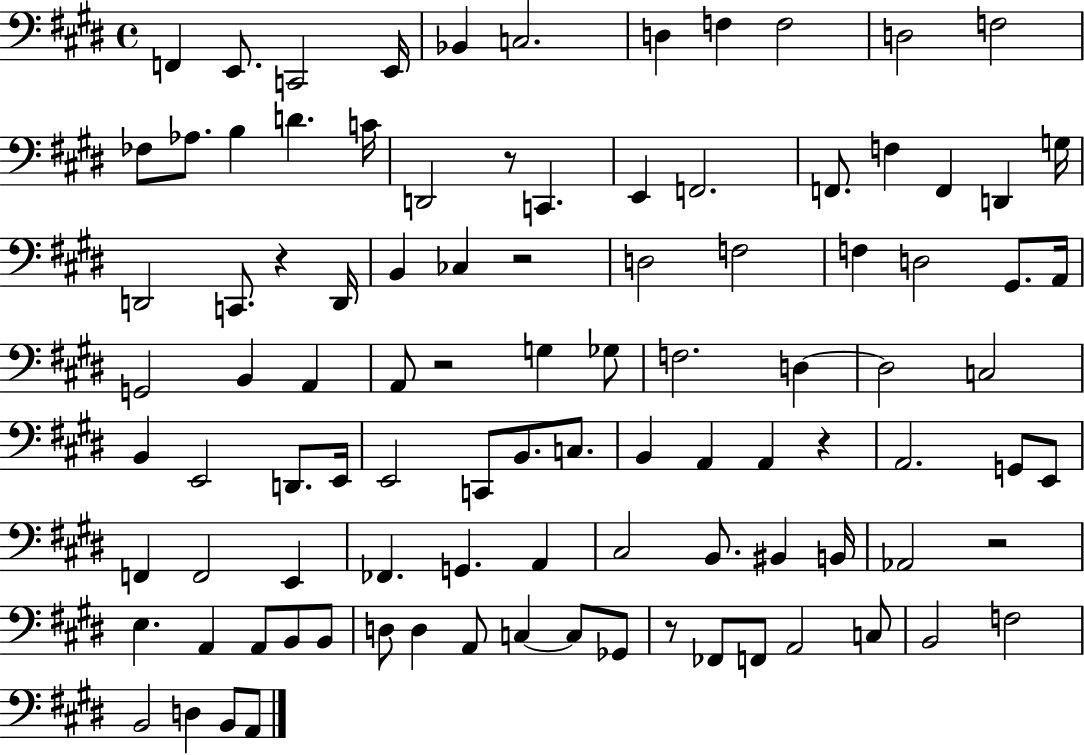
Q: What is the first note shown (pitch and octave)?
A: F2